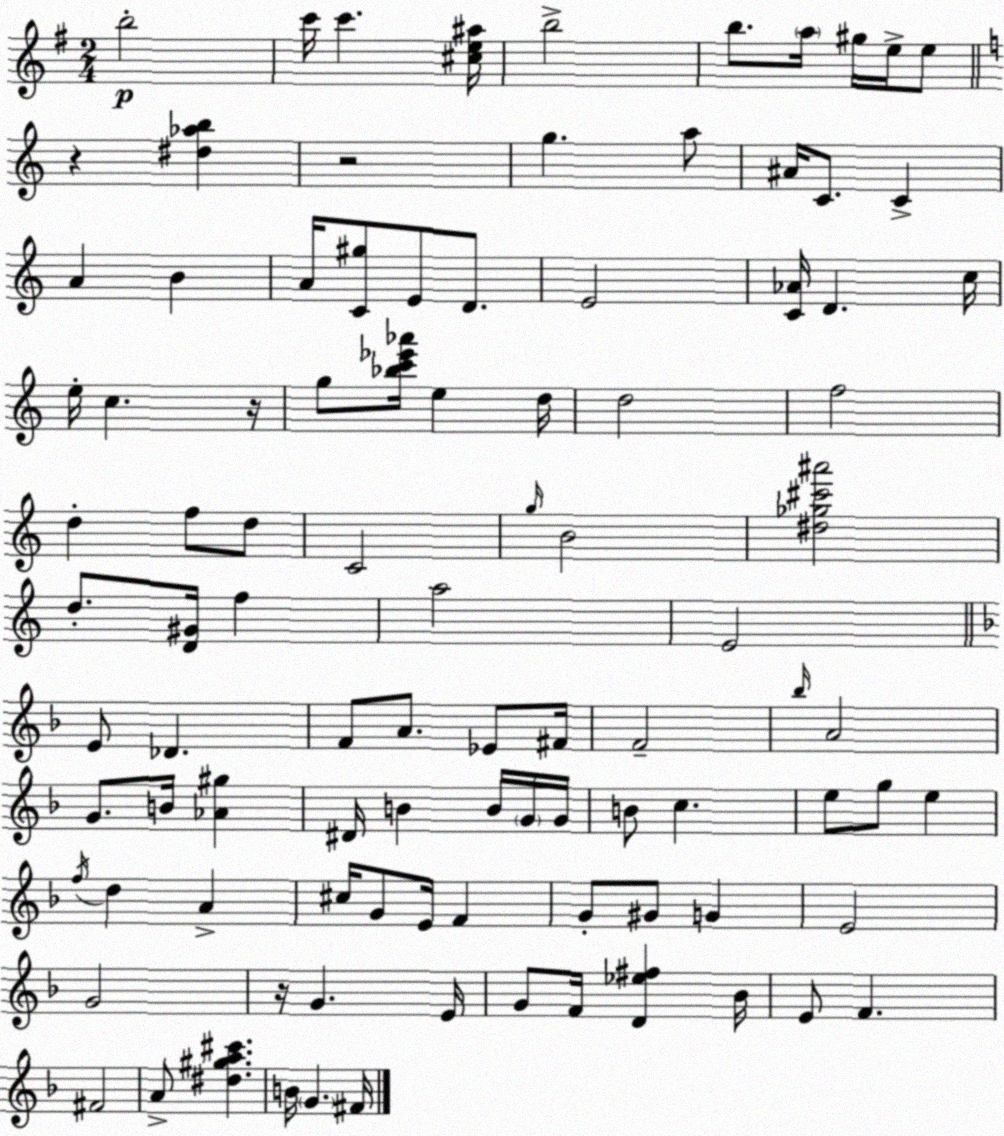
X:1
T:
M:2/4
L:1/8
K:G
!p!.b4 | c'/2 c'3 [^ce^a]/2 | !accent!b4 | b3/2 a/2 ^g/2 !accent!e/2 e ||
K:C
z2 [^d_ab]2 | z4 | g3 a | ^A/2 C3/2 !accent!C2 |
A2 B2 | A/2 [C^g] E D3/2 | E4 | [C_A]/2 D3 c/2 |
.e/2 c3 z/2 | g [_bc'_e'_a']/2 =e2 d/2 | d4 | f4 |
.d2 f d | C4 | {g/2} B4 | [^d_g^c'^a']4 |
.d3/2 [D^G]/2 f2 | a4 | E4 ||
K:F
E _D3 | F A3/2 _E ^F/2 | !tenuto!F4 | {b/2} A4 |
G3/2 =B/2 [_A^g]2 | ^D/2 =B2 =B/2 G/2 G/2 | =B c3 | e g e2 |
{/f/2} d2 !accent!A2 | ^c/2 G E/2 F2 | .G ^G =G2 | E4 |
G4 | z/2 G3 E/2 | G F/2 [D_e^f]2 B/2 | E F3 |
^F4 | !accent!A [^d^ga^c']3 | =B/2 G3 ^F/2 |]